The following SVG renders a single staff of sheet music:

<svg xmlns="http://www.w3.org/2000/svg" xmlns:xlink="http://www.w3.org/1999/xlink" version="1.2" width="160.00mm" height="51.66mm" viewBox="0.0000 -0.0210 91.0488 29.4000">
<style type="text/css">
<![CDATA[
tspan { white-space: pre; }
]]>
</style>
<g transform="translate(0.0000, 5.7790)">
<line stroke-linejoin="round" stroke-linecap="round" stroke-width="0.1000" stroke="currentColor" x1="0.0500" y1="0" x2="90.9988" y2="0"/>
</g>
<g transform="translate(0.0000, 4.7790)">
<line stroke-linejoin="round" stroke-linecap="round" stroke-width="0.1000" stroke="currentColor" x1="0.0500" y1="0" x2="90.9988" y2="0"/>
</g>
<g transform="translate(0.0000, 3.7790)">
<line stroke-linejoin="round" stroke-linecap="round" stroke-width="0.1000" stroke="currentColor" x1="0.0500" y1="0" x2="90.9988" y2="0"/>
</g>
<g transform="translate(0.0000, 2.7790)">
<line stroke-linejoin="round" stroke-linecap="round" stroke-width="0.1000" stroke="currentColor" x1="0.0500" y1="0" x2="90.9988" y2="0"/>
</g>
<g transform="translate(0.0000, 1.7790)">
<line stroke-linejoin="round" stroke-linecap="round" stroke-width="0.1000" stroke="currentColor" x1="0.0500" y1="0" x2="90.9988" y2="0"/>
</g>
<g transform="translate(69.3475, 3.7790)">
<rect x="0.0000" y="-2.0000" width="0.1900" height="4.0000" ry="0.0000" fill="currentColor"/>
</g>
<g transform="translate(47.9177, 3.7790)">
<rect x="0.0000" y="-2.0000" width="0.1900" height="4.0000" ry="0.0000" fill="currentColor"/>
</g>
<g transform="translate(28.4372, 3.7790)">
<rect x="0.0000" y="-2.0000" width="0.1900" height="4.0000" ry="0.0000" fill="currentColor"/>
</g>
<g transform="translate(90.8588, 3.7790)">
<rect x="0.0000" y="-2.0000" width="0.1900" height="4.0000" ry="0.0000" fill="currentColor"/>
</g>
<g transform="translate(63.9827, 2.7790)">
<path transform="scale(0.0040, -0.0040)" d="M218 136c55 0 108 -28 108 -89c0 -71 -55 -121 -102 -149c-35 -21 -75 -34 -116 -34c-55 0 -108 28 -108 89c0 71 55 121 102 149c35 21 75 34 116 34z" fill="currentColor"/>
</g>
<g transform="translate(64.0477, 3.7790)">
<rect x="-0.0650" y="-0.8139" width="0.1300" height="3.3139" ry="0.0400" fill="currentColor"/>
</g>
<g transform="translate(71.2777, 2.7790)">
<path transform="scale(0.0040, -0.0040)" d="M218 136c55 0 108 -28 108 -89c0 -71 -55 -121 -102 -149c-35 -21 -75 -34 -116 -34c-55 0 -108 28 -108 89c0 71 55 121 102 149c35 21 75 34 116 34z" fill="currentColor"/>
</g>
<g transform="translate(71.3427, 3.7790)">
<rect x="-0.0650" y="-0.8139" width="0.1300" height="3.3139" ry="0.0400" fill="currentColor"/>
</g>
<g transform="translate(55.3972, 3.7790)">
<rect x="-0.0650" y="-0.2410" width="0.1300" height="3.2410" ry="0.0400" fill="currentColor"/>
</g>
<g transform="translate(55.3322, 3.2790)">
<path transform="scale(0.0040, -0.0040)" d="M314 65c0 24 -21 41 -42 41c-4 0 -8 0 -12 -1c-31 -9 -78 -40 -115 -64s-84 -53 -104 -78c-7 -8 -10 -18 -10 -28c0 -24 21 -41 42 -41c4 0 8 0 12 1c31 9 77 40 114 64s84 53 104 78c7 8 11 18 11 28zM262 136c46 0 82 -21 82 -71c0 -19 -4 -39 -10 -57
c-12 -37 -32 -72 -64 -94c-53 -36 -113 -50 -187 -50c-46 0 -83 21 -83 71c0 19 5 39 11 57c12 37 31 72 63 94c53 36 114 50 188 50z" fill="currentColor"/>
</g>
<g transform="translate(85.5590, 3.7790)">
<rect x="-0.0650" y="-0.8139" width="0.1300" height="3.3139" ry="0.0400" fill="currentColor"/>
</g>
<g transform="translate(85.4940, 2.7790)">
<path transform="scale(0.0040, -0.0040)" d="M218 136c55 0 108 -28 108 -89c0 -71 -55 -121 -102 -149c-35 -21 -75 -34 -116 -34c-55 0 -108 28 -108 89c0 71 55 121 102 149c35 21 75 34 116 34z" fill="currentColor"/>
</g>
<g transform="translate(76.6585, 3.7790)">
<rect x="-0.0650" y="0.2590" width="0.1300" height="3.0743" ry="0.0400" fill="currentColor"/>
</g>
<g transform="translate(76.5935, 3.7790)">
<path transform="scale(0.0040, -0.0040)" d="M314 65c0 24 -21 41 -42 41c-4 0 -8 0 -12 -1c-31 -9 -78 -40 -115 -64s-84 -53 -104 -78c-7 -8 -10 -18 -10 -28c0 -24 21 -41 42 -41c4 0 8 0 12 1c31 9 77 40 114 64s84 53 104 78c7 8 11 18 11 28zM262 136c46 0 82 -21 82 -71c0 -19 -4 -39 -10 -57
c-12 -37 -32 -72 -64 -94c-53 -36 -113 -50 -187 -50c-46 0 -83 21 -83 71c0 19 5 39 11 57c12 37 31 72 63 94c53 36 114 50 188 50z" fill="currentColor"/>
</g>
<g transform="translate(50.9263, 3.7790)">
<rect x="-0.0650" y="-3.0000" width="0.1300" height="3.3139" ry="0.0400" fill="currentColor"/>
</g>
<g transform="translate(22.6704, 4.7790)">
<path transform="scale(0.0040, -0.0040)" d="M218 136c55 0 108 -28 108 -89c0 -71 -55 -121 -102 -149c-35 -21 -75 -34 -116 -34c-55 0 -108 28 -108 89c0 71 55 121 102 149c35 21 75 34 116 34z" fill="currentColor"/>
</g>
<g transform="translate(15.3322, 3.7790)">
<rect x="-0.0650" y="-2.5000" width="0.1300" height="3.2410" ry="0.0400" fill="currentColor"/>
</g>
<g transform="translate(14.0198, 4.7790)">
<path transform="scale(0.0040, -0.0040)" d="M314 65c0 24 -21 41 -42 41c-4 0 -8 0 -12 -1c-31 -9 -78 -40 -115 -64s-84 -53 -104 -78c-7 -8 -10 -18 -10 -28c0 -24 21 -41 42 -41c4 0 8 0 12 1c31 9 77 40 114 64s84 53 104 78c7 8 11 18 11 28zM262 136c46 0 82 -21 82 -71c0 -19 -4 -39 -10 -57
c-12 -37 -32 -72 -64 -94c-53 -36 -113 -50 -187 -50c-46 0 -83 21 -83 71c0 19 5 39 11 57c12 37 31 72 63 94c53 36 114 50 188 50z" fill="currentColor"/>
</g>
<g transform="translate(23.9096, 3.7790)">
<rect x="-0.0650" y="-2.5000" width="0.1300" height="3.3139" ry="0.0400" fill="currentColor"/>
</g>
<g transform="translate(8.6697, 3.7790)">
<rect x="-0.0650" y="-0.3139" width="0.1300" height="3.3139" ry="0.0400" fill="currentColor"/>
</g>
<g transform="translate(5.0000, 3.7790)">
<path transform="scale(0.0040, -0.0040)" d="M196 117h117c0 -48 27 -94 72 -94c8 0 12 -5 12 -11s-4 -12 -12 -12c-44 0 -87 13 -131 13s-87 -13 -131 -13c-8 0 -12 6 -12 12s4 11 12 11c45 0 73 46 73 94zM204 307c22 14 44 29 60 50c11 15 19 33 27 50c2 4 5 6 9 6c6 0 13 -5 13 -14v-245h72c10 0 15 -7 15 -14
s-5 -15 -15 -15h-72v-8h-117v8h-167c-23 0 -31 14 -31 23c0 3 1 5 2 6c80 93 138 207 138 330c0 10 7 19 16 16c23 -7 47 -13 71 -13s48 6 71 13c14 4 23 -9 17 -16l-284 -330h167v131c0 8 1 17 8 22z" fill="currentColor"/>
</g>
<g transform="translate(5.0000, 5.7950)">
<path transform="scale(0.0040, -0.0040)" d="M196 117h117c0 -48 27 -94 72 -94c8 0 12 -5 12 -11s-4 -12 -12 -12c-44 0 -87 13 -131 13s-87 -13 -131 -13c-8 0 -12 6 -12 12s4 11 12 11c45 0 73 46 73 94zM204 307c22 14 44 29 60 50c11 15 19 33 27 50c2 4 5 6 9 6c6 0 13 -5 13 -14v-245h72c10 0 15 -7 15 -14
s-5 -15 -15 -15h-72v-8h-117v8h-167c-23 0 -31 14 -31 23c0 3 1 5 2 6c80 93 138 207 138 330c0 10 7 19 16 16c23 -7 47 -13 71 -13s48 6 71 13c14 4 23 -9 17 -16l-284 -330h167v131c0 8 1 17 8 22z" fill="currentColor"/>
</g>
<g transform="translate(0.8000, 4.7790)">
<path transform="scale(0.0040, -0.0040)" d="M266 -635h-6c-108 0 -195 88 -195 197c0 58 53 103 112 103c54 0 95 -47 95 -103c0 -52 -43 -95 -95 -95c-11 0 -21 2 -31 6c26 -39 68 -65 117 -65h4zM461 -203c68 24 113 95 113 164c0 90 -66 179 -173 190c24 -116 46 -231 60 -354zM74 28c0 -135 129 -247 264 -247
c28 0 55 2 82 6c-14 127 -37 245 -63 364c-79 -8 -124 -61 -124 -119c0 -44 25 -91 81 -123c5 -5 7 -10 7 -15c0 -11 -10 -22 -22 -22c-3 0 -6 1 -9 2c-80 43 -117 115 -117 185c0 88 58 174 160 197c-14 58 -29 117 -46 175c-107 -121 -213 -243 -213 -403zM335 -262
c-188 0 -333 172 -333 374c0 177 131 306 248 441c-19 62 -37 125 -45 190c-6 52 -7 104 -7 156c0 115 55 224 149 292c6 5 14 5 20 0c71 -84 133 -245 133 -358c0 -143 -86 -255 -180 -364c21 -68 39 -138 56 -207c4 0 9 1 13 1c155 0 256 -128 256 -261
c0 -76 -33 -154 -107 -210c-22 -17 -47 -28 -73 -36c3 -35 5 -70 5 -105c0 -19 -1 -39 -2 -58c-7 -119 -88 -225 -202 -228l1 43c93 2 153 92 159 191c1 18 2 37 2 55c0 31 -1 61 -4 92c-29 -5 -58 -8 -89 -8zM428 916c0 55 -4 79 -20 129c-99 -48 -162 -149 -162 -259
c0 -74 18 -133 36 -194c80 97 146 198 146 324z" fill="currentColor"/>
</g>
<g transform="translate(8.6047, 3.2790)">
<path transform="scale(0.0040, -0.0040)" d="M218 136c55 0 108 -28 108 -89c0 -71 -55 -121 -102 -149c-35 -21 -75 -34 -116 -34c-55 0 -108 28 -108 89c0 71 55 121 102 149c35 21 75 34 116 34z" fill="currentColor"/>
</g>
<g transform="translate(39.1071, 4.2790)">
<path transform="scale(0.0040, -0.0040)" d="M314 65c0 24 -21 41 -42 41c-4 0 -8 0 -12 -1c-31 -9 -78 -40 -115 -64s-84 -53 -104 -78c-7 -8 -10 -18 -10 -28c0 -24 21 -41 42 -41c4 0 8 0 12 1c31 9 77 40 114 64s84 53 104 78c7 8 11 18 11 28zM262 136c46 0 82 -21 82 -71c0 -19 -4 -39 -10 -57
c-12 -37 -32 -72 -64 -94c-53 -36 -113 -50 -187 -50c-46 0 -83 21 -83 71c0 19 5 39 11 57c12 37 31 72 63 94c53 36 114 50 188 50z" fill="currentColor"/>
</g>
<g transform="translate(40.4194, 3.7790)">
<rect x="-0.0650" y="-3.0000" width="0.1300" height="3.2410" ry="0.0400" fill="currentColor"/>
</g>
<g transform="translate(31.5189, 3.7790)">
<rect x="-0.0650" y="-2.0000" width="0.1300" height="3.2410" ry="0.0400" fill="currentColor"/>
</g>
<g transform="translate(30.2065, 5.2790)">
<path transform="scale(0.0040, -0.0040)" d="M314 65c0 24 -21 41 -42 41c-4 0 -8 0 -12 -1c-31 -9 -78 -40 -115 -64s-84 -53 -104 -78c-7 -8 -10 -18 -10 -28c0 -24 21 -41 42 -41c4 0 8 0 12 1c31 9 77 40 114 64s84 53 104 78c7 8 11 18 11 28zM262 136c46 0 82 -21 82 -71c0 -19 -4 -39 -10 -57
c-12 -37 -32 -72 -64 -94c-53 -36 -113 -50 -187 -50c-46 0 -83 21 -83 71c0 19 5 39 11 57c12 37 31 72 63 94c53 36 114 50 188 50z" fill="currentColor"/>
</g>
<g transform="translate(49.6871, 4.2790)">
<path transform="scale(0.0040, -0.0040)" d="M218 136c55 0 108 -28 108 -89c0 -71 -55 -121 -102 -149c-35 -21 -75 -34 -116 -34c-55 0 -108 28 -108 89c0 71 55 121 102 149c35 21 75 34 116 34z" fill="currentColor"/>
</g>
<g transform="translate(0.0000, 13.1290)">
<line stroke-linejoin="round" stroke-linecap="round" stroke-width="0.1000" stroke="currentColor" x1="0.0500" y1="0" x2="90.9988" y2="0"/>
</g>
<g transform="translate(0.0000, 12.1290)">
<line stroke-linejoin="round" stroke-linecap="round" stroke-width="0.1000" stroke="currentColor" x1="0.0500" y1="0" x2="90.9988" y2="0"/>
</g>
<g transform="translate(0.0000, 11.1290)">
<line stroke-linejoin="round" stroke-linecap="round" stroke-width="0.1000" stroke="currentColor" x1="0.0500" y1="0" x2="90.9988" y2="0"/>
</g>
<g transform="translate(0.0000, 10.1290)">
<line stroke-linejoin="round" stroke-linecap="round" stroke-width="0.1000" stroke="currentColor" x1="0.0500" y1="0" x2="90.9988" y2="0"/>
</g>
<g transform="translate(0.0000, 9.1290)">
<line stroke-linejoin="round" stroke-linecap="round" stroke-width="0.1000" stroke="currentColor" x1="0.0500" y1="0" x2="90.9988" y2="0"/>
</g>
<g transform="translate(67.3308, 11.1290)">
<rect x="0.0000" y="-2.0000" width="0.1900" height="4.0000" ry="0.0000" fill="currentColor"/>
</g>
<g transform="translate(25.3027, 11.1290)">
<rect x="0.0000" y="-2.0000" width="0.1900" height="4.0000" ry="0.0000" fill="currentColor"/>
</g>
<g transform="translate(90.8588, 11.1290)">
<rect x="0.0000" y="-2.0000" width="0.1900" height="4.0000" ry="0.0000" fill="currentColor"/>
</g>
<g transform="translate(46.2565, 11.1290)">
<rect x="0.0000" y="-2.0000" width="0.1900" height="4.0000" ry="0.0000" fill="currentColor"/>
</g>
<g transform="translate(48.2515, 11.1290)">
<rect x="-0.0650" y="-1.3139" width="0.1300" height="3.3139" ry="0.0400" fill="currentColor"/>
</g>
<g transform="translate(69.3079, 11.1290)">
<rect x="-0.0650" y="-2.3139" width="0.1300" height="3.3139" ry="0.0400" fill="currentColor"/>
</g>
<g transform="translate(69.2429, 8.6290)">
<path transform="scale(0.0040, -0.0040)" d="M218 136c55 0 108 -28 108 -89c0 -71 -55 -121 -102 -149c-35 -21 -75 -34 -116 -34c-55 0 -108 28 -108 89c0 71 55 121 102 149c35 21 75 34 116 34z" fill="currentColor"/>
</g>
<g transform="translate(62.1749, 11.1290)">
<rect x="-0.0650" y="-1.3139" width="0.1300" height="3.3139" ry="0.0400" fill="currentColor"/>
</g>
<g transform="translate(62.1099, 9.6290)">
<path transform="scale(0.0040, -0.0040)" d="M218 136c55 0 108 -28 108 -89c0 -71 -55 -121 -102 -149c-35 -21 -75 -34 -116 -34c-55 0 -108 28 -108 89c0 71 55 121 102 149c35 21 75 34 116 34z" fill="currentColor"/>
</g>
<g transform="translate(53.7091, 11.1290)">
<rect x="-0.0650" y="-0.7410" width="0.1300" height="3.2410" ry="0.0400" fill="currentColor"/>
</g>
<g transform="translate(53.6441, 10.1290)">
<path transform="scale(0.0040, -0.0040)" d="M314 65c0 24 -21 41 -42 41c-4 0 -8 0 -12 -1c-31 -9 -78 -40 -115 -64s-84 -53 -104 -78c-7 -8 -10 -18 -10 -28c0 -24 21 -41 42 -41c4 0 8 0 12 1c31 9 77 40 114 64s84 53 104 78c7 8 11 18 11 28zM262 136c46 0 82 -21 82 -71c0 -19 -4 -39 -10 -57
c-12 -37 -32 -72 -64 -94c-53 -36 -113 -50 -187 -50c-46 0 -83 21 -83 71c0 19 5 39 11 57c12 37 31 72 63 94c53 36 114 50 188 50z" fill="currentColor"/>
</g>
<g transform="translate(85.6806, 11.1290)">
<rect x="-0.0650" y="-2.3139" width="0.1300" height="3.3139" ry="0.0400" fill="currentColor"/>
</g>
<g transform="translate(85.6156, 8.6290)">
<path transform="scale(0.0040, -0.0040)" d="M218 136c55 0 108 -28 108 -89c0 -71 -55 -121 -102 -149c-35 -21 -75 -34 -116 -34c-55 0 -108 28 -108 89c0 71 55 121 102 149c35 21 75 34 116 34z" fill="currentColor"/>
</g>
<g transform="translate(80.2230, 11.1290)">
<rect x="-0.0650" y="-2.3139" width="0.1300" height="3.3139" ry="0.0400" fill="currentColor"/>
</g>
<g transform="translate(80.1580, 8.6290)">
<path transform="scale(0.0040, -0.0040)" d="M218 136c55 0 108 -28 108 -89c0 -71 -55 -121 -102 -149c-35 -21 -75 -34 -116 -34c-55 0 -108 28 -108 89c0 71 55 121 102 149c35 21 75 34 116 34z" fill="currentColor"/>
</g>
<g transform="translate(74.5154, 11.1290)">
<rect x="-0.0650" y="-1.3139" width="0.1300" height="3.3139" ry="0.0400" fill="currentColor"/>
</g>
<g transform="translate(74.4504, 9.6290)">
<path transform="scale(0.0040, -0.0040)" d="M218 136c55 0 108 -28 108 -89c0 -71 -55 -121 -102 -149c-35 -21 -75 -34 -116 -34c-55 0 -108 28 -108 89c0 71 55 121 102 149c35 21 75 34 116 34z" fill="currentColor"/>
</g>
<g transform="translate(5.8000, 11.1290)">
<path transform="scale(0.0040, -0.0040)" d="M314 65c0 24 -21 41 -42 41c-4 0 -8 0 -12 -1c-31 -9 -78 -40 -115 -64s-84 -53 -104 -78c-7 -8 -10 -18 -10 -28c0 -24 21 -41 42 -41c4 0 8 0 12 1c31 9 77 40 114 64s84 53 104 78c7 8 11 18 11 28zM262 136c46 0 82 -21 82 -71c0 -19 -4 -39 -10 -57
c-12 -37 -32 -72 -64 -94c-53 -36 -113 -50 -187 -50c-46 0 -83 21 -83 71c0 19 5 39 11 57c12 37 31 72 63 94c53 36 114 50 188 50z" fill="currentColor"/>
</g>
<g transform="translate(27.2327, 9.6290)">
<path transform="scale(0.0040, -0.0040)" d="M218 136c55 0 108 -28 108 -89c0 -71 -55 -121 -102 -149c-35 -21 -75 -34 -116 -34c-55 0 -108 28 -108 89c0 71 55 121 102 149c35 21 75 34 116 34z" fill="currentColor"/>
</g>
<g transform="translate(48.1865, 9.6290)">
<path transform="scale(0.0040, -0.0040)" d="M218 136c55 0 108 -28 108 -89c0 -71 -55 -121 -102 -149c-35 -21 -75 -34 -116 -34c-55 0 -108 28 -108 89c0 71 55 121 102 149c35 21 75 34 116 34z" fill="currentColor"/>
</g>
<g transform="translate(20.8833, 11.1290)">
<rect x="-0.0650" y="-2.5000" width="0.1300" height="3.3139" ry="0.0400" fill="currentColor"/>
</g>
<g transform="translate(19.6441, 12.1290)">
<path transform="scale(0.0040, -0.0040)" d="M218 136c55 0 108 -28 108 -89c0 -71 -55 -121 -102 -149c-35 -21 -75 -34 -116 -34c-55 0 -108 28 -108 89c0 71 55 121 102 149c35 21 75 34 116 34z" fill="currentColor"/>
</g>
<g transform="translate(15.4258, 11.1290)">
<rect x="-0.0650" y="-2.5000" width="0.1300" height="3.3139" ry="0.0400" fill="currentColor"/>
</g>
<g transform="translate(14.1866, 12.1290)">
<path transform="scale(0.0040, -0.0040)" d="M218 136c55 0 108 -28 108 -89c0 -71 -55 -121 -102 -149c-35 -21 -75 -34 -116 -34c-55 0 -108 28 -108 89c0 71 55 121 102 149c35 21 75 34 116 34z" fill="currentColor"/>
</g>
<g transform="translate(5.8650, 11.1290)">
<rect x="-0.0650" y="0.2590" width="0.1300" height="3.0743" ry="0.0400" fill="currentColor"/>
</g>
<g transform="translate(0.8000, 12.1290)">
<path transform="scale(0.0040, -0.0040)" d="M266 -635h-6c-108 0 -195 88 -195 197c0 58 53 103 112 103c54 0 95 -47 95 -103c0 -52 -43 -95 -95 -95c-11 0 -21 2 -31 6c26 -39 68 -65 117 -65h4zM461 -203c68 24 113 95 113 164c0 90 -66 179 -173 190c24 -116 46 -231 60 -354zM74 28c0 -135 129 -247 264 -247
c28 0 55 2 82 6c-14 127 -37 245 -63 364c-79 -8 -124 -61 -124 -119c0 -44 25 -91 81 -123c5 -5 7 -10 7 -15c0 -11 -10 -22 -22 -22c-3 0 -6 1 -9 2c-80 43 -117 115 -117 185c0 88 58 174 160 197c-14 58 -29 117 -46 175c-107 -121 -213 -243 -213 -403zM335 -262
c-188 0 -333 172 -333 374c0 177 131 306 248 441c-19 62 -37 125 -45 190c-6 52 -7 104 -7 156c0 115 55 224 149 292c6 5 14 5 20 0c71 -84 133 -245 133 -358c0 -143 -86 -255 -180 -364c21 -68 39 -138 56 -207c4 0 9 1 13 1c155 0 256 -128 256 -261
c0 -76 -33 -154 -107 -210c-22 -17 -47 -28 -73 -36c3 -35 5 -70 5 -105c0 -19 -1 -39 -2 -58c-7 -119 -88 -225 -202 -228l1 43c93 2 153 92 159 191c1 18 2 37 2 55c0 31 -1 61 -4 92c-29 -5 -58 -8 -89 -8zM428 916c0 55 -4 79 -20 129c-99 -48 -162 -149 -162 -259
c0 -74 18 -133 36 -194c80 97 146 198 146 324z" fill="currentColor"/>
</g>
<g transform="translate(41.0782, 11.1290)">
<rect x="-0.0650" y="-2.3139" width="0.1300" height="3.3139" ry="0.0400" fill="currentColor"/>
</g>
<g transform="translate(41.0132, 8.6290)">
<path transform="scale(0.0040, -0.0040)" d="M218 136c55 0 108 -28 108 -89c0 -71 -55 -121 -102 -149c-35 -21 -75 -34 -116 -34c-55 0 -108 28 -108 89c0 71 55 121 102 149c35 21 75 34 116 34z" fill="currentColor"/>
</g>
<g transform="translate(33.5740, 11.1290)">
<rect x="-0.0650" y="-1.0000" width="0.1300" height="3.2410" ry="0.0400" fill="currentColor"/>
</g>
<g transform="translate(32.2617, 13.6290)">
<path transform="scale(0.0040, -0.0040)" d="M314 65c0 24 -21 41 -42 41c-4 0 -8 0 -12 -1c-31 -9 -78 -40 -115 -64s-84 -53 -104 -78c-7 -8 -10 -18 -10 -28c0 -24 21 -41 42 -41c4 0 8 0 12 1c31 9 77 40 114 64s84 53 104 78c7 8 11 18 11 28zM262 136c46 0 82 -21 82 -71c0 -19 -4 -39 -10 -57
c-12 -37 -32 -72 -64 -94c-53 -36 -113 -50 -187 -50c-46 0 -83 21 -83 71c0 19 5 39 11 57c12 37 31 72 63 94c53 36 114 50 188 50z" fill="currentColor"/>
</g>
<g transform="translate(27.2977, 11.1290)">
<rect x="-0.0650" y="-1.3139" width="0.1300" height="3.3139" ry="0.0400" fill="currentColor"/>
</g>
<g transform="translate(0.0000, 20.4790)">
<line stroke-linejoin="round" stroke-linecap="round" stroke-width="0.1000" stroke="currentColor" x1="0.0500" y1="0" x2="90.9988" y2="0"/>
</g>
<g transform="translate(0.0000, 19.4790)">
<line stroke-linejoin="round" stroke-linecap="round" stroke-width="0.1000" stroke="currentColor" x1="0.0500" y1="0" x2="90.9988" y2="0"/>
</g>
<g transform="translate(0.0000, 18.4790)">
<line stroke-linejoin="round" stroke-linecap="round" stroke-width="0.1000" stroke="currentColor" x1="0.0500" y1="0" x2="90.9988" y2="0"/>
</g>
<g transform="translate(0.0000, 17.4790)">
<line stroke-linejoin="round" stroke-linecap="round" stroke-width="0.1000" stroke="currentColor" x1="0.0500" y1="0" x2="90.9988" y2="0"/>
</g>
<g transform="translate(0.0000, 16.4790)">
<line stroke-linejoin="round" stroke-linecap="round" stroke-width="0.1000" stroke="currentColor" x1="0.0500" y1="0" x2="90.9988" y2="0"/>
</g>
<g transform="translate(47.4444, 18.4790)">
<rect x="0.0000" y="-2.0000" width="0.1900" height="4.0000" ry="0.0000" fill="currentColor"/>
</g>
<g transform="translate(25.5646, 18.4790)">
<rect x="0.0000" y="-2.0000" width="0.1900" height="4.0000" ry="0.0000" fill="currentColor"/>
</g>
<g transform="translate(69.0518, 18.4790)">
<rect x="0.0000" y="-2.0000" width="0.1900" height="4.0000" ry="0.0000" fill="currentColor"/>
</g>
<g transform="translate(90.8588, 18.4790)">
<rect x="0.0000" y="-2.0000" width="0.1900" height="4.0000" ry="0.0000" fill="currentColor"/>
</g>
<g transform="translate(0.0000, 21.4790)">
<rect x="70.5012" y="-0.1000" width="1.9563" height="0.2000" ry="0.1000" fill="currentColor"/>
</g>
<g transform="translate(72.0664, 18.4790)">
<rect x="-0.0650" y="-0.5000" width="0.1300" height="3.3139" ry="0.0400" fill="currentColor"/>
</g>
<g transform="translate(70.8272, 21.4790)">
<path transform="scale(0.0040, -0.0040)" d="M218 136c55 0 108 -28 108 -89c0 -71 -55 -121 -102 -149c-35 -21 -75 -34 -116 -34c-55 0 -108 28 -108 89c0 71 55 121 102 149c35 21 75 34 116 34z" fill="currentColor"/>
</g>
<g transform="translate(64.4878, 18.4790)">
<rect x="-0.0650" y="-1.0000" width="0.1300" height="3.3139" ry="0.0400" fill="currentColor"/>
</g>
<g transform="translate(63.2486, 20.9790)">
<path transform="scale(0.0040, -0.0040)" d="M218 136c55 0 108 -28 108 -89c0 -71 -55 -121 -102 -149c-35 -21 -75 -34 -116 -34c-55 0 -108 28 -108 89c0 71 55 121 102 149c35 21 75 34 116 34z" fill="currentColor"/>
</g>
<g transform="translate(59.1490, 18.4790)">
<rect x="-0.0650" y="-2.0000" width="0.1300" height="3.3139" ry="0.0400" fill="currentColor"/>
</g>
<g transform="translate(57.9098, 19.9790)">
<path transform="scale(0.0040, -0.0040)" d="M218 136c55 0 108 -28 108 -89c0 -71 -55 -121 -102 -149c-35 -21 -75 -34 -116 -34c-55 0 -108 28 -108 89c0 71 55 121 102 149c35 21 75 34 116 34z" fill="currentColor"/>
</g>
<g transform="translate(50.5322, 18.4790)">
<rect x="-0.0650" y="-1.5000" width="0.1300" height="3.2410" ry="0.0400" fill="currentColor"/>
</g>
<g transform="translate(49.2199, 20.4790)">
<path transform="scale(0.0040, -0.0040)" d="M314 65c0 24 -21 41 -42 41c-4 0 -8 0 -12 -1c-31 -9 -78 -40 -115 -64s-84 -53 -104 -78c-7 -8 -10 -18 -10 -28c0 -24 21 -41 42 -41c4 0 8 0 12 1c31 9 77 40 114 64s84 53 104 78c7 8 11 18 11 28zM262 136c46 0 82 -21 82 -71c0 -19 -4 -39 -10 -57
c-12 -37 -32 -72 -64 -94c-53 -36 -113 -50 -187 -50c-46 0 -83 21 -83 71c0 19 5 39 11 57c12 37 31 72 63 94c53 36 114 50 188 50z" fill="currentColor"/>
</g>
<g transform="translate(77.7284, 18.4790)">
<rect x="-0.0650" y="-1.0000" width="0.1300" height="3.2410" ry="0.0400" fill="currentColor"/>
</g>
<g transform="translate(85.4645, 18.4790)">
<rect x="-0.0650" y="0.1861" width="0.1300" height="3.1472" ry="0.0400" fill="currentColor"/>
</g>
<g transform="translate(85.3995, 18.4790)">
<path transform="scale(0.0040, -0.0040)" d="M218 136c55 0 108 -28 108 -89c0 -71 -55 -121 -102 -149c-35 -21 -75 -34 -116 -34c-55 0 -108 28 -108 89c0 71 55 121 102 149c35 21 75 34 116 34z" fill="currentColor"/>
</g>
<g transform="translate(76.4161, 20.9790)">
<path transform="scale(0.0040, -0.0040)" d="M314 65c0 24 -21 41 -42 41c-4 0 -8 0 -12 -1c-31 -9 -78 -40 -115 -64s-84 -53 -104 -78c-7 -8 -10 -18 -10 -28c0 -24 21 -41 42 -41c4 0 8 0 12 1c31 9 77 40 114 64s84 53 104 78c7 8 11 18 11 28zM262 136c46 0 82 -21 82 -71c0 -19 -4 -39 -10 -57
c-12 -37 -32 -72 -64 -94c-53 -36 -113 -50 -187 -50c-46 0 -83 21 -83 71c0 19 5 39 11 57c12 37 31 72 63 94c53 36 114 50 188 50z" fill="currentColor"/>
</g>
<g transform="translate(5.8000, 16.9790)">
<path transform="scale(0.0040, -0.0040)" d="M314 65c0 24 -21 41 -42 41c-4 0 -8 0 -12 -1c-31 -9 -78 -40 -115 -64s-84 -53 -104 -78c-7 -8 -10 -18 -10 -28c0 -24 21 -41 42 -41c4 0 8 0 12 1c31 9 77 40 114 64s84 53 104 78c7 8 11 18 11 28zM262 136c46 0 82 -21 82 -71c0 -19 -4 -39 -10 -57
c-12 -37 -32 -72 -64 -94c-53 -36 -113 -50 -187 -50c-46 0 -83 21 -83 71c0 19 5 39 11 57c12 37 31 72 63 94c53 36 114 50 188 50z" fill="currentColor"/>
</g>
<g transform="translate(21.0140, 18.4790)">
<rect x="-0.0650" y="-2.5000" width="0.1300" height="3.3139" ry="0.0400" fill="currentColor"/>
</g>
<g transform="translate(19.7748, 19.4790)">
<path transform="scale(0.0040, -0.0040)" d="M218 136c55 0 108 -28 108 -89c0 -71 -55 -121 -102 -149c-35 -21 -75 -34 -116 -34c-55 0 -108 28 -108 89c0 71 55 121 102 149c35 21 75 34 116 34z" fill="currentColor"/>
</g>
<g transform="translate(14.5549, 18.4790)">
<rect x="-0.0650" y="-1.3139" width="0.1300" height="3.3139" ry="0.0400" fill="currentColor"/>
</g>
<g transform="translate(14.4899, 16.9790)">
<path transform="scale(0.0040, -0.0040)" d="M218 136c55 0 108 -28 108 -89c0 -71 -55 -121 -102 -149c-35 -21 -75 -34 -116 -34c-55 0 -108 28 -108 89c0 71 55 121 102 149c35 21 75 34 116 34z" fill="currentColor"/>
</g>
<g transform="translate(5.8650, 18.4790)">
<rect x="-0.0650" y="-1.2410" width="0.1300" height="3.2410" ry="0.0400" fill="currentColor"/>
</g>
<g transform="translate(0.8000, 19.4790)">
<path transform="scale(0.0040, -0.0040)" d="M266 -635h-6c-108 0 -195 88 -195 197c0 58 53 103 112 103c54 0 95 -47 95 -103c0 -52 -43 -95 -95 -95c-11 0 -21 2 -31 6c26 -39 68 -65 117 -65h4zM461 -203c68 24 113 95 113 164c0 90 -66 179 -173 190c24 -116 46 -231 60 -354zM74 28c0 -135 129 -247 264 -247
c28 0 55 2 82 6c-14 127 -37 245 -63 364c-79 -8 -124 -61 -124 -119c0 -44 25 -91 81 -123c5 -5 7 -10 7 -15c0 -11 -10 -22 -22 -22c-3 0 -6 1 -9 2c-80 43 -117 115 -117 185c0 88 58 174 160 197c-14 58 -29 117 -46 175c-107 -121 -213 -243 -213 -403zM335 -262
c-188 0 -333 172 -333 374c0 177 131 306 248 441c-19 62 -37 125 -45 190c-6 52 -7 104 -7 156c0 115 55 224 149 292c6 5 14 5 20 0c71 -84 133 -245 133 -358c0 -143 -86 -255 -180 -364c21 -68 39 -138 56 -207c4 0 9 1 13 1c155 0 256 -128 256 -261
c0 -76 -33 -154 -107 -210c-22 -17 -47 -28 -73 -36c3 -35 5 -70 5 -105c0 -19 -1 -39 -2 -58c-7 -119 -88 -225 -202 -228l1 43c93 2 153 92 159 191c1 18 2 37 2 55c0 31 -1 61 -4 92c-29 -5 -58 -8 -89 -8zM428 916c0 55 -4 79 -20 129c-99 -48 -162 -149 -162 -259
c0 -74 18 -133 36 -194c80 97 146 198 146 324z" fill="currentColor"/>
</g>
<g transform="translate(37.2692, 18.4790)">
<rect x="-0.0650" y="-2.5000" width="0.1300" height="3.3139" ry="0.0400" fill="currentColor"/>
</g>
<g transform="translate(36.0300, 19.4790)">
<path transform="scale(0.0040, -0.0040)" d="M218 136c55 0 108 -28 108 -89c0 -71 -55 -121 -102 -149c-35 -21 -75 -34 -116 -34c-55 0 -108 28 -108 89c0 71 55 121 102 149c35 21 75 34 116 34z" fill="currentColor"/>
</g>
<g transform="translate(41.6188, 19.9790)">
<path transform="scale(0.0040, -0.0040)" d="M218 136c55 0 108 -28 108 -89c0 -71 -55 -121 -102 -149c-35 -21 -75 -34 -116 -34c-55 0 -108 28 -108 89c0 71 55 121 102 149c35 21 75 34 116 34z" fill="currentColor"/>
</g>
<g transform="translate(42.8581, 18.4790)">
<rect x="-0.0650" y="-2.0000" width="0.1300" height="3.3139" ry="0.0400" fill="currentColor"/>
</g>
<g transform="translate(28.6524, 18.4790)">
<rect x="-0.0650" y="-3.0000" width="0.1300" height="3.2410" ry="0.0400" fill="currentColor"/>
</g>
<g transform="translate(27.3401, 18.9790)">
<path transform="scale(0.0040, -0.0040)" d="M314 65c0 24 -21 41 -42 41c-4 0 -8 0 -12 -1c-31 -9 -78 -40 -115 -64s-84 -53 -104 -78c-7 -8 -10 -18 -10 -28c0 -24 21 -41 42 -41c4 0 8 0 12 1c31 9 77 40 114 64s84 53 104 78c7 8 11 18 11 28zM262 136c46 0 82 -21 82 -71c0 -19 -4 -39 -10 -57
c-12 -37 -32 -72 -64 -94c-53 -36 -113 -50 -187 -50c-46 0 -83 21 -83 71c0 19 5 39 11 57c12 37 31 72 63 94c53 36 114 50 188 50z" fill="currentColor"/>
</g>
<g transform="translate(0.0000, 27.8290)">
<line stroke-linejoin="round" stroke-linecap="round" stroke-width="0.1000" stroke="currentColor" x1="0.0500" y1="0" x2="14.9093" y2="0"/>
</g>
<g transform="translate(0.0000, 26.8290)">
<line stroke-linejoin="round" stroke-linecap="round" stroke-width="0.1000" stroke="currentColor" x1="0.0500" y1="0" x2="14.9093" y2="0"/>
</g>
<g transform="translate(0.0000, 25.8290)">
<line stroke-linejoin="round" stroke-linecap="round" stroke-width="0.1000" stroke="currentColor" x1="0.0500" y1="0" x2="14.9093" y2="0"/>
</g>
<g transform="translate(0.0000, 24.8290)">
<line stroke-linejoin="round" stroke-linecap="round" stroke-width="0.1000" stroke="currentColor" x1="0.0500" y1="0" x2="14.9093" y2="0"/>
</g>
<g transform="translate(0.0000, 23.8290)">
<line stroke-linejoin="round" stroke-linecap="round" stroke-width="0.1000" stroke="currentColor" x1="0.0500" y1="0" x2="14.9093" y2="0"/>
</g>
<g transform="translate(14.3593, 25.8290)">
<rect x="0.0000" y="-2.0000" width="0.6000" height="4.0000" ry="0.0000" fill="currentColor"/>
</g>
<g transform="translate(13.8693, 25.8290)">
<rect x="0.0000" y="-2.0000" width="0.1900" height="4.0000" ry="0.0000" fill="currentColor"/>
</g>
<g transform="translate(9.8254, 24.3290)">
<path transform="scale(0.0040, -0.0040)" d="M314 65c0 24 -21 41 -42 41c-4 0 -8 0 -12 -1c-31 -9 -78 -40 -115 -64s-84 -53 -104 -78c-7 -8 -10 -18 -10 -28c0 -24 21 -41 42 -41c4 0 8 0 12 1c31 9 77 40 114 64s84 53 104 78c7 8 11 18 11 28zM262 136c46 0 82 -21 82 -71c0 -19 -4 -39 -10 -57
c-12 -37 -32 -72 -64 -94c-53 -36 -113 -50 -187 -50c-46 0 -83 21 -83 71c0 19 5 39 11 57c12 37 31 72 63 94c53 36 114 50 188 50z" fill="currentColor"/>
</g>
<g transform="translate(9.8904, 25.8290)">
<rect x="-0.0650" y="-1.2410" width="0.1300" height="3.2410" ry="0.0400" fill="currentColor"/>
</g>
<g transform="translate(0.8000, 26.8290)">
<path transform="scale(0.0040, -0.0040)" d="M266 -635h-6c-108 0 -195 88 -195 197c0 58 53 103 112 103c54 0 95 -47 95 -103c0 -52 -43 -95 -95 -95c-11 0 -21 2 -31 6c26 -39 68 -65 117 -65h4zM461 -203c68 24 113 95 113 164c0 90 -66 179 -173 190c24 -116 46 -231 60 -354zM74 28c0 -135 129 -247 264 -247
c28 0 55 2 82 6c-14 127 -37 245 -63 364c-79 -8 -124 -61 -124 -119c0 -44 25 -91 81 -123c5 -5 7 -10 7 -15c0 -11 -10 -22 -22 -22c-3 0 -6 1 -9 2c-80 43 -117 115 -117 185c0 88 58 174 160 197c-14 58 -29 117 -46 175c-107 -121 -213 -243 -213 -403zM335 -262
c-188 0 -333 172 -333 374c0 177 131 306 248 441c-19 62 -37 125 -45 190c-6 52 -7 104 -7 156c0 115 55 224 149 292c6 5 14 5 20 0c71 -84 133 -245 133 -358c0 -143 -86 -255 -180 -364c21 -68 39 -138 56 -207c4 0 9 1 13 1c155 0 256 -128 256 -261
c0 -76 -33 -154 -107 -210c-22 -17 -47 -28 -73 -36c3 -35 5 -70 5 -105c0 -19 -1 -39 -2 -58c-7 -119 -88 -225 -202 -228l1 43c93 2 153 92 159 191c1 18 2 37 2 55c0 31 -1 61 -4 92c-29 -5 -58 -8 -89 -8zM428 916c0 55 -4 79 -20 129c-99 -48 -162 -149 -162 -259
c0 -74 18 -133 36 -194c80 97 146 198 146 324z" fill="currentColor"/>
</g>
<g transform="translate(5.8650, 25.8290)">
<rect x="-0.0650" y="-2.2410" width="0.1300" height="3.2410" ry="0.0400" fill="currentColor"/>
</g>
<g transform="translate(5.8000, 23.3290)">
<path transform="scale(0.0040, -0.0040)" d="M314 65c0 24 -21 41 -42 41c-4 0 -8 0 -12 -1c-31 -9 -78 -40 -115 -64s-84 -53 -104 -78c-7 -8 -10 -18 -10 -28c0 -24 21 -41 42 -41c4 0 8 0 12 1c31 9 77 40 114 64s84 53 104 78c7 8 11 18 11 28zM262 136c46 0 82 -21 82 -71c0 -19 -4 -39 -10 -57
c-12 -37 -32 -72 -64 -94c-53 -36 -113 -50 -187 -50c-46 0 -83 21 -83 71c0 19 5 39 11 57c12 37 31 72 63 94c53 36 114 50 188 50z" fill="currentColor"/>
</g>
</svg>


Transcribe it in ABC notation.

X:1
T:
M:4/4
L:1/8
K:C
c2 G4 G2 | F4 A4 | A2 c4 d2 | d2 B4 d2 |
B4 G2 G2 | e2 D4 g2 | e2 d4 e2 | g2 e2 g2 g2 |
e4 e2 G2 | A4 G2 F2 | E4 F2 D2 | C2 D4 B2 |
g4 e4 |]